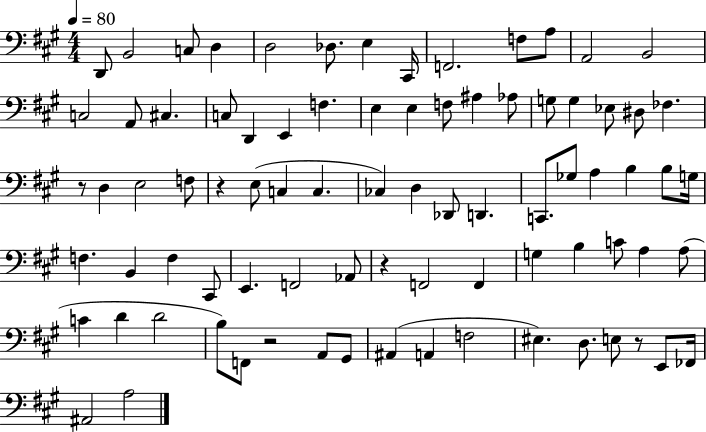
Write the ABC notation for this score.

X:1
T:
M:4/4
L:1/8
Q:1/4=80
K:A clef=bass
D,, B,,4 =C, D,2 | D,4 _D,3/2 E,2 C,,/2 | =F,,6 =F, A, | A,,4 B,,4 |
=C,4 A,, ^C,3 | =C, D,,2 E,,2 =F,3 | E,2 E,2 =F, ^A,2 _A, | =G, =G,2 _E, ^D, _F,3 |
z D,2 E,4 =F, | z2 (E, =C,2 =C,3 | _C,2) D,2 _D,, =D,,3 | =C,,3/2 _G, A,2 B,2 B, =G,/2 |
=F,3 B,,2 =F,2 C,, | E,,3 =F,,4 _A,, | z2 =F,,4 =F,,2 | =G,2 B,2 =C A,2 (A, |
=C2 D2 D4 | B,) =F,, z4 A,, G,, | (^A,,2 =A,,2 =F,4 | ^E,3) D,3/2 =E, z =E,, _F,,/2 |
^A,,4 =A,4 |]